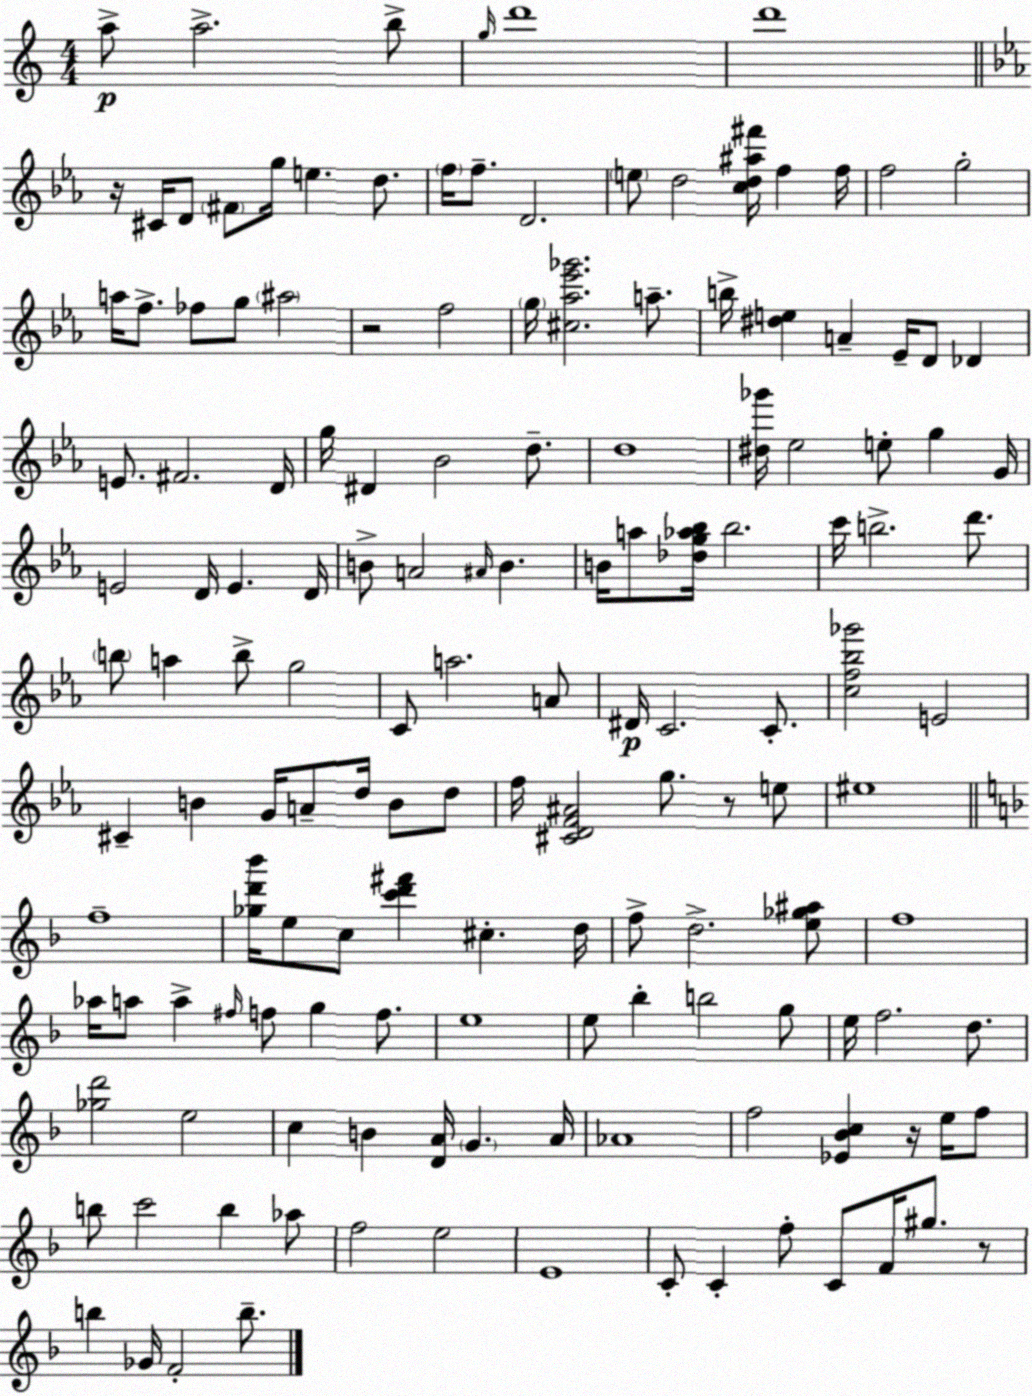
X:1
T:
M:4/4
L:1/8
K:C
!p!!accent!a !accent!a6 !accent!b | {g/2} d'8 | d'8 ||
K:Eb
z/2 ^C/2 D ^F g/2 =e3 d3/2 | f/2 !tenuto!f3/2 D6 | =e d4 [cd^a^f']/2 =f2 =f/2 | f4 .g4 |
=a/2 !accent!f3/2 _f g ^a4 | z4 f4 | g/2 [^cae'_g']6 !tenuto!=a3/2 | !accent!=b/2 [^d=e]2 !tenuto!=A2 !tenuto!_E/2 =D _D2 |
=E3/2 ^F6 D/2 | g/2 ^D2 B4 !tenuto!=d3/2 | d8 | [^d_g']/2 e4 .=e =g2 =G/2 |
=E4 D/2 =E3 D/2 | !accent!=B =A4 {^A/2} =B3 | =B/2 =a [_dg_a_b]/2 _b6 | c'/2 !accent!=b6 d'3/2 |
=b =a2 !accent!=b g4 | C =a6 =A | !p!^D/2 C6 .C3/2 | [cfb_g']4 =E4 |
!tenuto!^C2 =B2 G/2 !tenuto!=A d/2 =B d | f/2 [^CDF^A]4 g3/2 z =e | ^e8 ||
K:Dm
!tenuto!f8 | [_gd'b']/2 e c [c'd'^f']2 .^c3 d/2 | !accent!f !accent!d6 [e_g^a] | f8 |
_a/2 =a !accent!=a2 {^f/2} =f g2 =f3/2 | e8 | e .b2 =b4 g | e/2 f6 d3/2 |
[_gd']4 e4 | c2 =B2 [DA]/2 G3 A/2 | _A8 | f4 [_EBc]2 z/2 =e/2 f |
=b c'4 =b2 _a | f4 e4 | E8 | .C .C2 .f C F/2 ^g3/2 z |
=b2 _G/2 .F4 !tenuto!=b3/2 |]